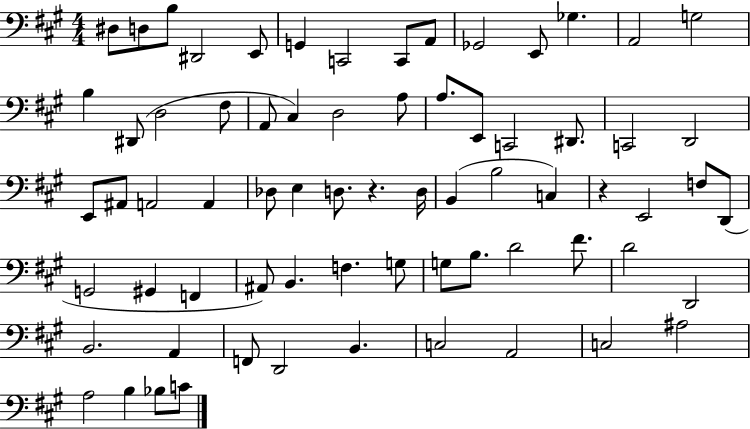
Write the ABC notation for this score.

X:1
T:
M:4/4
L:1/8
K:A clef=bass
^D, =D, B, ^D,,4 E,, | =G,,2 =C,,4 =C,, A,, | _G,,4 E,, _G,3 | A,,4 =G,4 |
B,2 (^D,, =D,4 F, | A,, C,2) D,4 A, | A,3/2 E,, =C,,4 ^D,,3/2 | =C,,4 D,,4 |
E,, ^A,, =A,,4 =A,,2 | _D, E,2 =D,3/2 z3 =D,/2 | (B,,2 B,4 =C,2) | z2 E,,4 =F, (D,, |
=G,,4 ^G,,2 =F,,2 | ^A,,) B,,3 =F,3 =G, | =G, B,3/2 D4 F3/2 | D4 D,,4 |
B,,6 A,,2 | =F,, D,,4 B,,3 | =C,4 A,,4 | =C,4 ^A,4 |
A,4 B,2 _B, =C |]